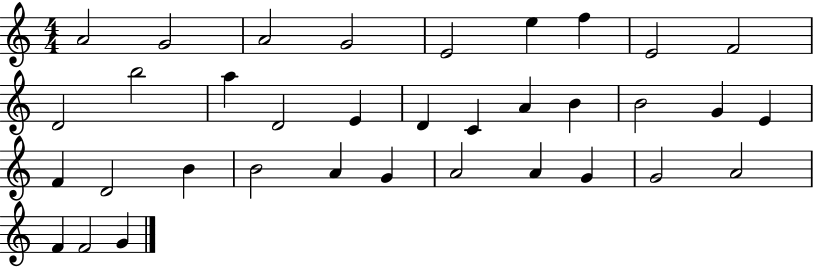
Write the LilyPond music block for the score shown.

{
  \clef treble
  \numericTimeSignature
  \time 4/4
  \key c \major
  a'2 g'2 | a'2 g'2 | e'2 e''4 f''4 | e'2 f'2 | \break d'2 b''2 | a''4 d'2 e'4 | d'4 c'4 a'4 b'4 | b'2 g'4 e'4 | \break f'4 d'2 b'4 | b'2 a'4 g'4 | a'2 a'4 g'4 | g'2 a'2 | \break f'4 f'2 g'4 | \bar "|."
}